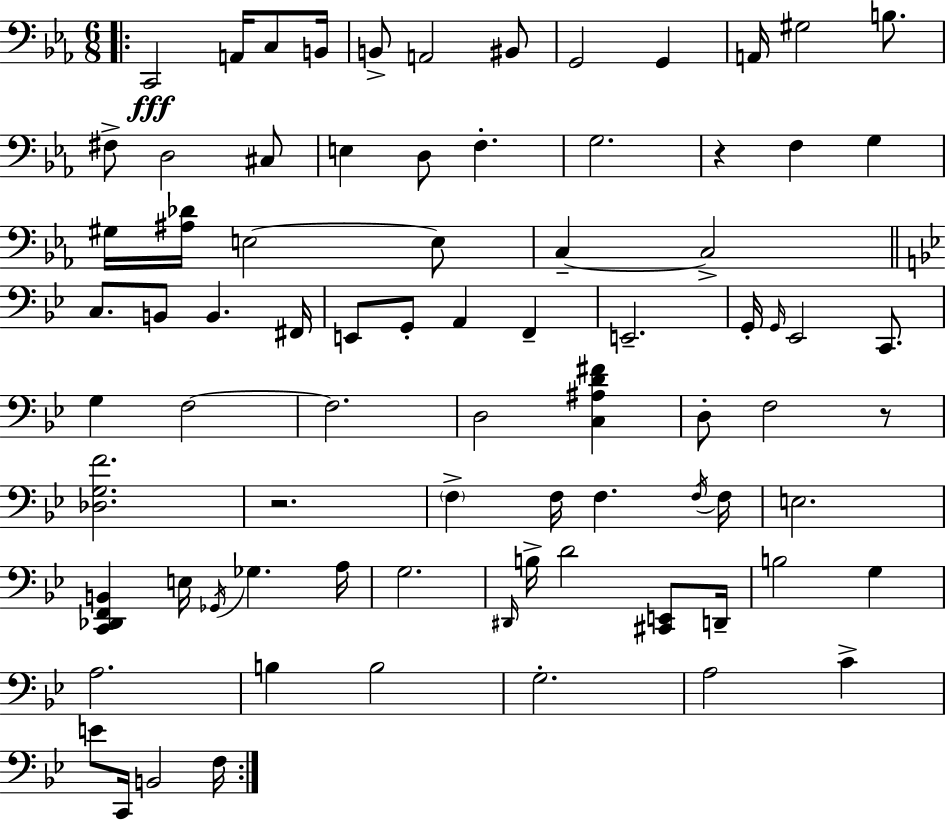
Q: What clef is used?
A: bass